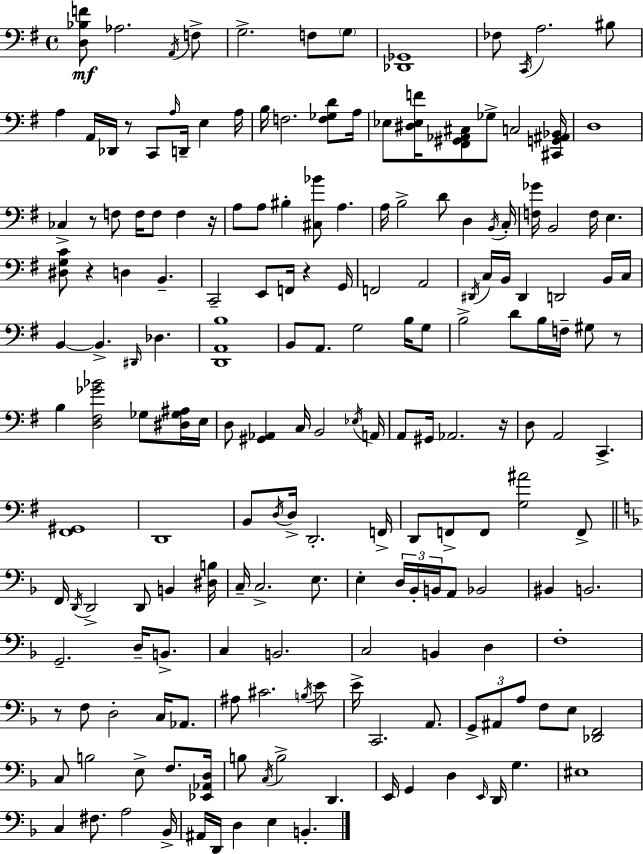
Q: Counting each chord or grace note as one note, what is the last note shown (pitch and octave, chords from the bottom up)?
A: B2